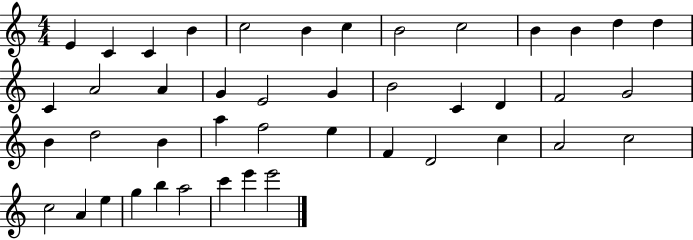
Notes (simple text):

E4/q C4/q C4/q B4/q C5/h B4/q C5/q B4/h C5/h B4/q B4/q D5/q D5/q C4/q A4/h A4/q G4/q E4/h G4/q B4/h C4/q D4/q F4/h G4/h B4/q D5/h B4/q A5/q F5/h E5/q F4/q D4/h C5/q A4/h C5/h C5/h A4/q E5/q G5/q B5/q A5/h C6/q E6/q E6/h